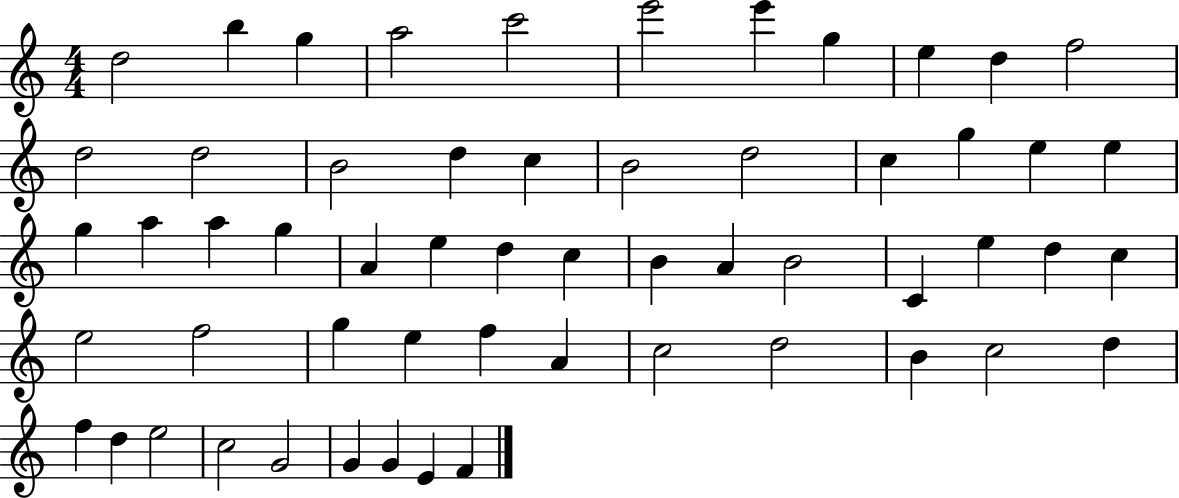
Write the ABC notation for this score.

X:1
T:
M:4/4
L:1/8
K:C
d4 b2 g2 | a4 c'4 | e'4 e'2 g2 | e2 d2 f4 |
d4 d4 | B4 d2 c2 | B4 d4 | c2 g2 e2 e2 |
g2 a2 a2 g2 | A2 e2 d2 c2 | B2 A2 B4 | C2 e2 d2 c2 |
e4 f4 | g2 e2 f2 A2 | c4 d4 | B2 c4 d2 |
f2 d2 e4 | c4 G4 | G2 G2 E2 F2 |]